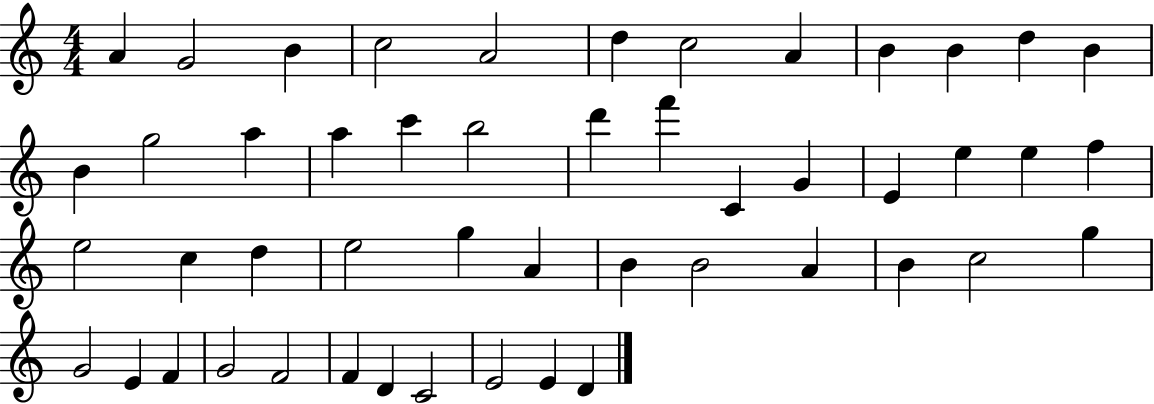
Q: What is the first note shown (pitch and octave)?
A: A4